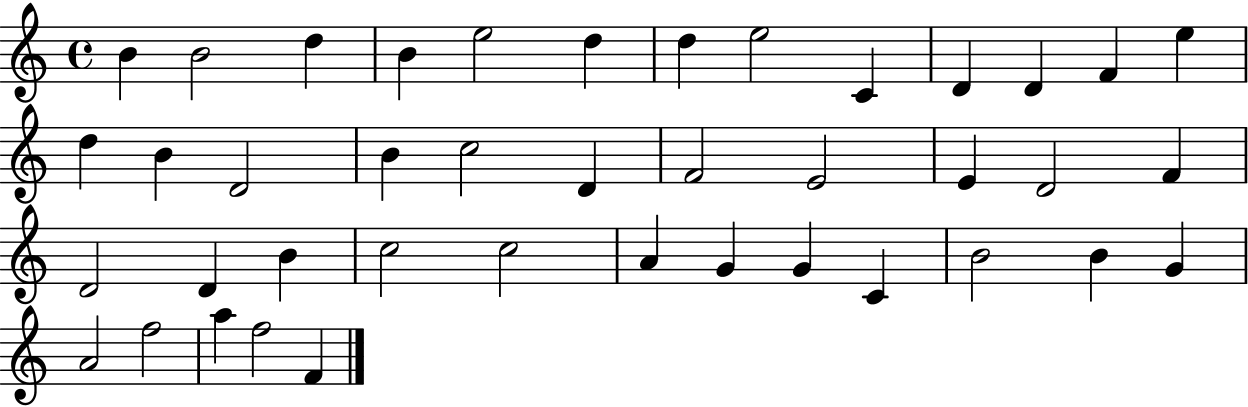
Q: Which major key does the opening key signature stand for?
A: C major